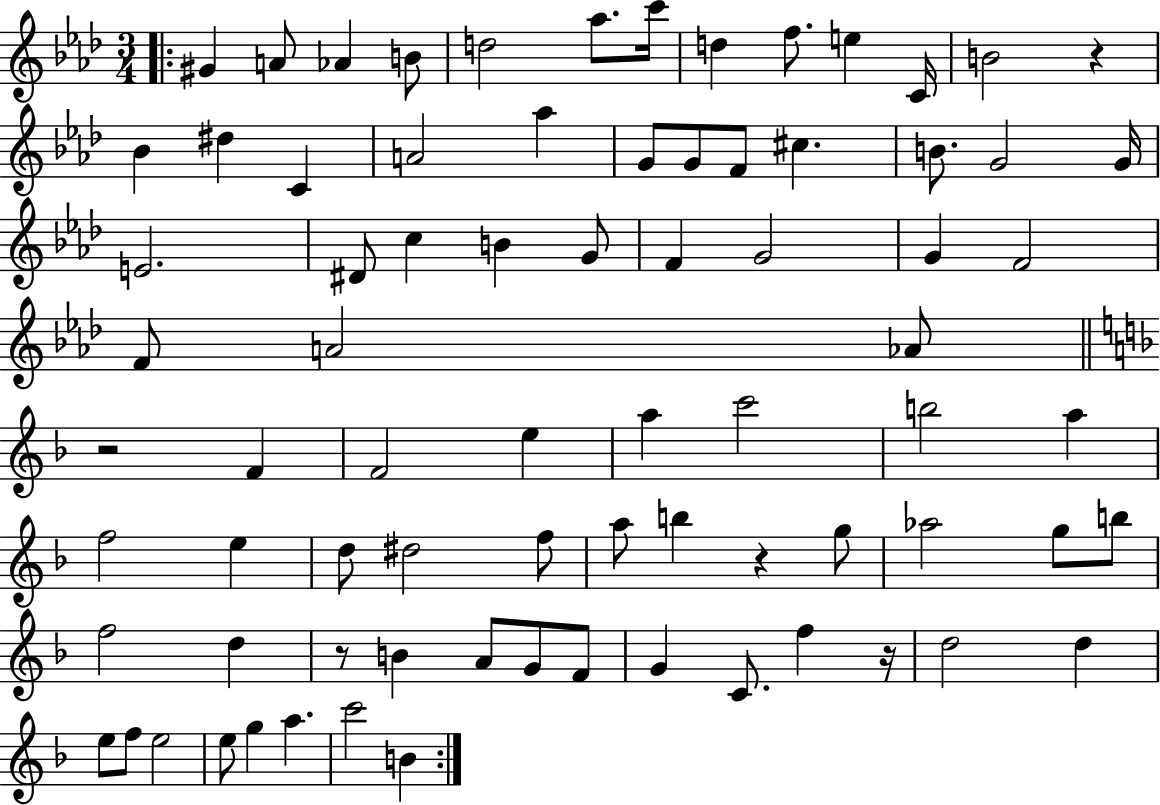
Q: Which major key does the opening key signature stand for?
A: Ab major